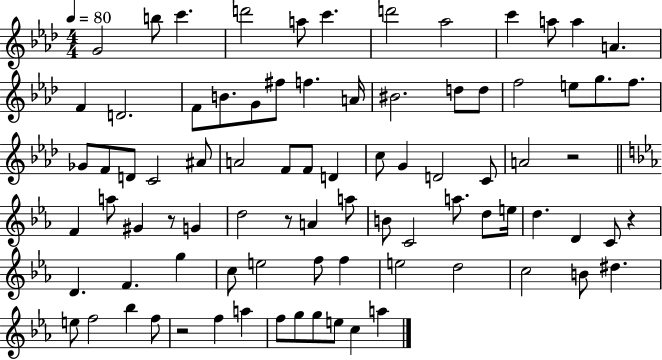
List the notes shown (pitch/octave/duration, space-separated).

G4/h B5/e C6/q. D6/h A5/e C6/q. D6/h Ab5/h C6/q A5/e A5/q A4/q. F4/q D4/h. F4/e B4/e. G4/e F#5/e F5/q. A4/s B#4/h. D5/e D5/e F5/h E5/e G5/e. F5/e. Gb4/e F4/e D4/e C4/h A#4/e A4/h F4/e F4/e D4/q C5/e G4/q D4/h C4/e A4/h R/h F4/q A5/e G#4/q R/e G4/q D5/h R/e A4/q A5/e B4/e C4/h A5/e. D5/e E5/s D5/q. D4/q C4/e R/q D4/q. F4/q. G5/q C5/e E5/h F5/e F5/q E5/h D5/h C5/h B4/e D#5/q. E5/e F5/h Bb5/q F5/e R/h F5/q A5/q F5/e G5/e G5/e E5/e C5/q A5/q